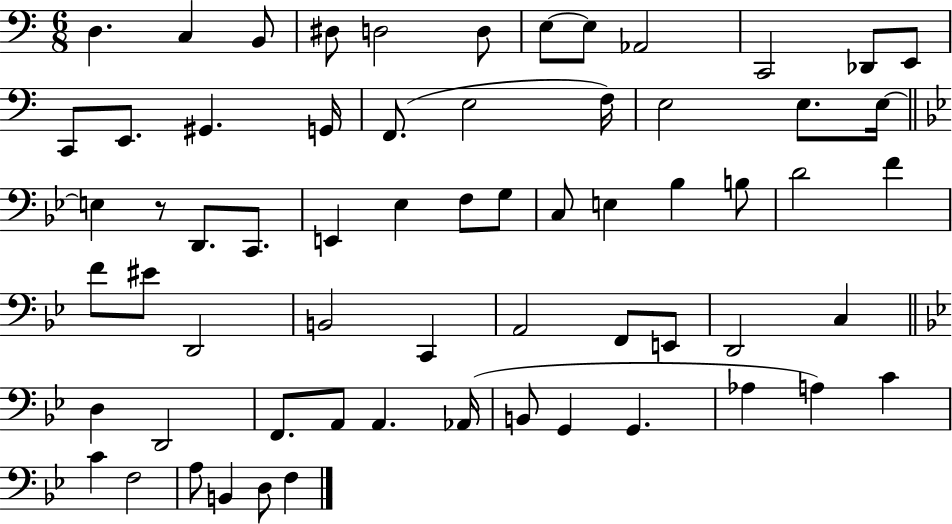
{
  \clef bass
  \numericTimeSignature
  \time 6/8
  \key c \major
  d4. c4 b,8 | dis8 d2 d8 | e8~ e8 aes,2 | c,2 des,8 e,8 | \break c,8 e,8. gis,4. g,16 | f,8.( e2 f16) | e2 e8. e16~ | \bar "||" \break \key bes \major e4 r8 d,8. c,8. | e,4 ees4 f8 g8 | c8 e4 bes4 b8 | d'2 f'4 | \break f'8 eis'8 d,2 | b,2 c,4 | a,2 f,8 e,8 | d,2 c4 | \break \bar "||" \break \key g \minor d4 d,2 | f,8. a,8 a,4. aes,16( | b,8 g,4 g,4. | aes4 a4) c'4 | \break c'4 f2 | a8 b,4 d8 f4 | \bar "|."
}